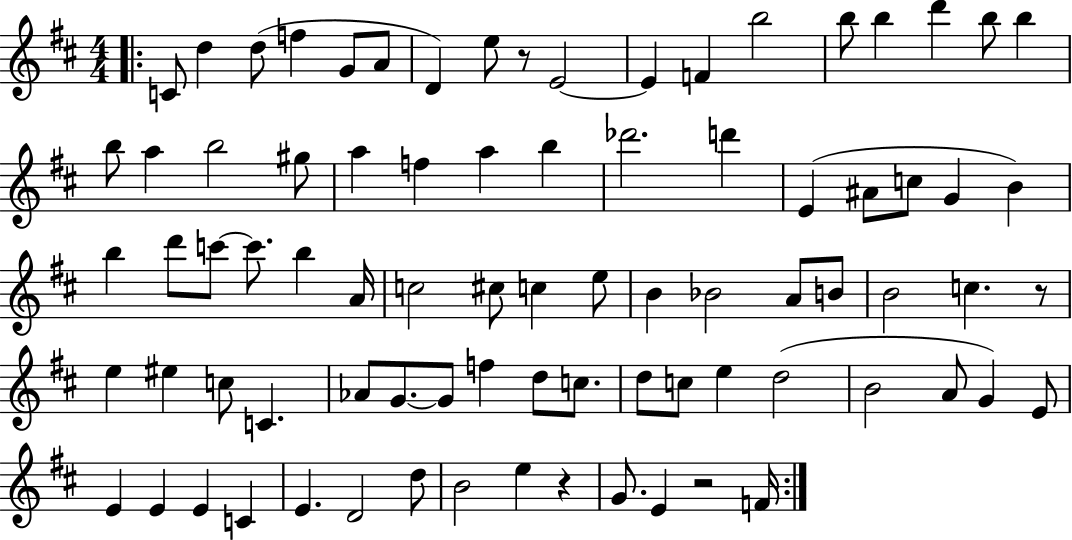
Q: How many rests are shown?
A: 4